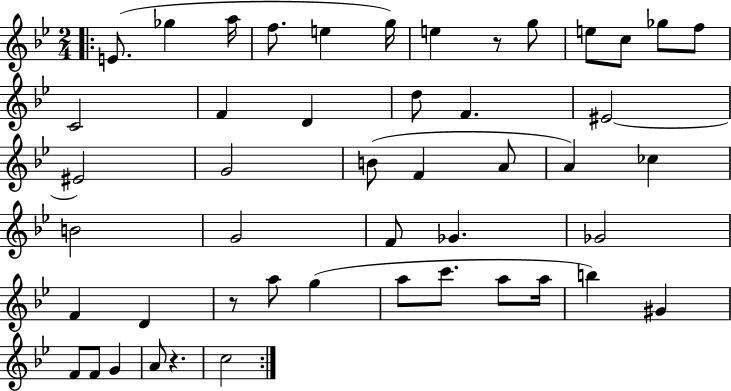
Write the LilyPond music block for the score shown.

{
  \clef treble
  \numericTimeSignature
  \time 2/4
  \key bes \major
  \repeat volta 2 { \bar ".|:" e'8.( ges''4 a''16 | f''8. e''4 g''16) | e''4 r8 g''8 | e''8 c''8 ges''8 f''8 | \break c'2 | f'4 d'4 | d''8 f'4. | eis'2~ | \break eis'2 | g'2 | b'8( f'4 a'8 | a'4) ces''4 | \break b'2 | g'2 | f'8 ges'4. | ges'2 | \break f'4 d'4 | r8 a''8 g''4( | a''8 c'''8. a''8 a''16 | b''4) gis'4 | \break f'8 f'8 g'4 | a'8 r4. | c''2 | }
}